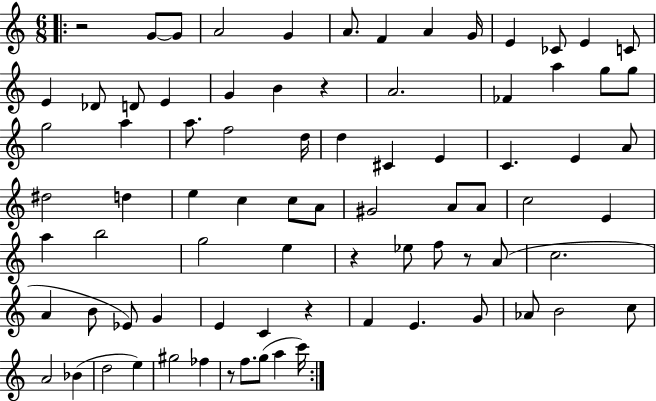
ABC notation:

X:1
T:
M:6/8
L:1/8
K:C
|: z4 G- G | A4 G2 | A3/2 F2 A2 G/2 | E2 _C E2 =C |
E2 _D =D E2 | G2 B2 z2 | A6 | _F2 a2 g g |
g4 a2 | a3/2 f4 d/2 | d2 ^C2 E2 | C3 E2 A |
^d4 =d2 | e2 c2 c A | ^G4 A A | c4 E2 |
a2 b4 | g4 e2 | z2 _e f z (A | c6 |
A2 B _E) G2 | E2 C2 z2 | F2 E3 G | _A B4 c |
A4 (_B2 | d4 e2) | ^g4 _f2 | z f3/2 (g a2 c'/2) :|